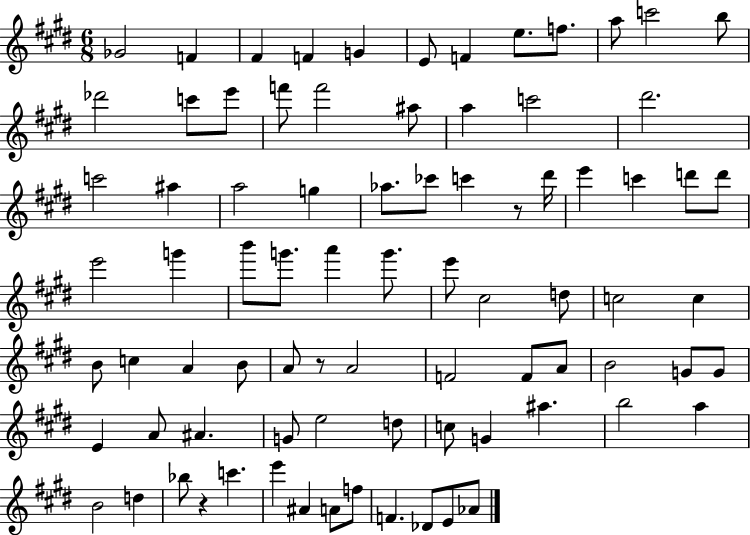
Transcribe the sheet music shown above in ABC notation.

X:1
T:
M:6/8
L:1/8
K:E
_G4 =F2 | F2 =F2 =G2 | E =F2 e3/2 =f3/2 | a =c'4 b |
_d'4 =c' e' | =f' =f'4 ^a | a2 =c'4 | d'6 |
=c'4 ^a2 | a4 =g2 | _a3/2 _c' =c'2 z d'/2 | e'2 =c'2 =d' =d' |
e'4 =g'2 | b' =g'3/2 a'2 =g'3/2 | e' c4 =d | =c4 =c2 |
B =c2 A2 B | A z A4 | =F4 =F A | B4 =G =G |
E2 A ^A3 | =G e4 =d | =c =G2 ^a3 | b4 a2 |
B4 =d2 | _b z2 =c'3 | e'2 ^A2 =A =f | =F3 _D E _A |]